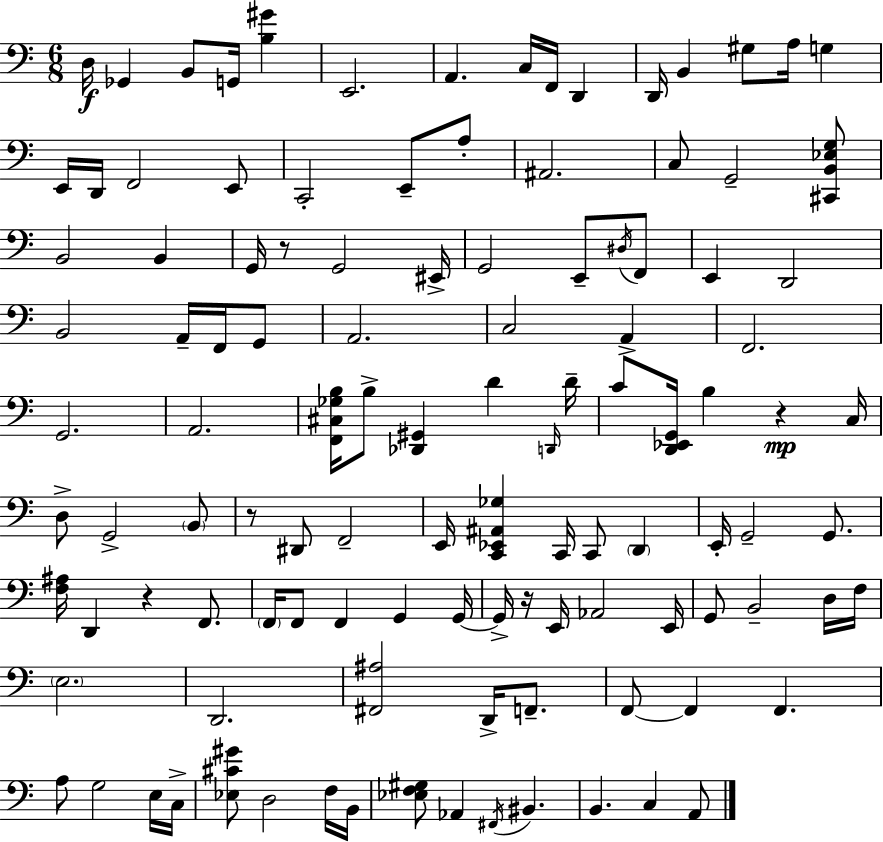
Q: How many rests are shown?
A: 5